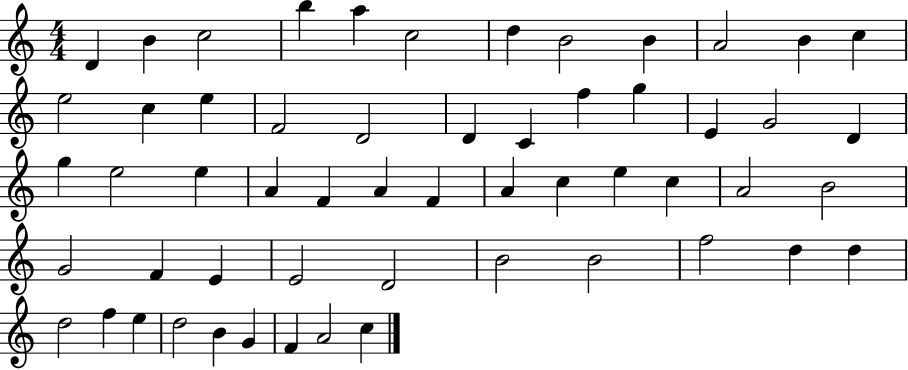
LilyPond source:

{
  \clef treble
  \numericTimeSignature
  \time 4/4
  \key c \major
  d'4 b'4 c''2 | b''4 a''4 c''2 | d''4 b'2 b'4 | a'2 b'4 c''4 | \break e''2 c''4 e''4 | f'2 d'2 | d'4 c'4 f''4 g''4 | e'4 g'2 d'4 | \break g''4 e''2 e''4 | a'4 f'4 a'4 f'4 | a'4 c''4 e''4 c''4 | a'2 b'2 | \break g'2 f'4 e'4 | e'2 d'2 | b'2 b'2 | f''2 d''4 d''4 | \break d''2 f''4 e''4 | d''2 b'4 g'4 | f'4 a'2 c''4 | \bar "|."
}